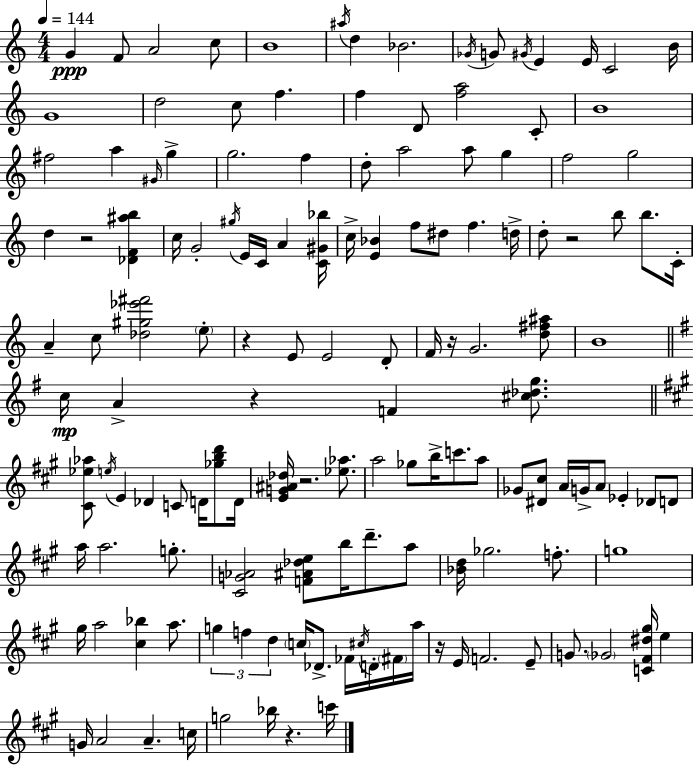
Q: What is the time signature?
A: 4/4